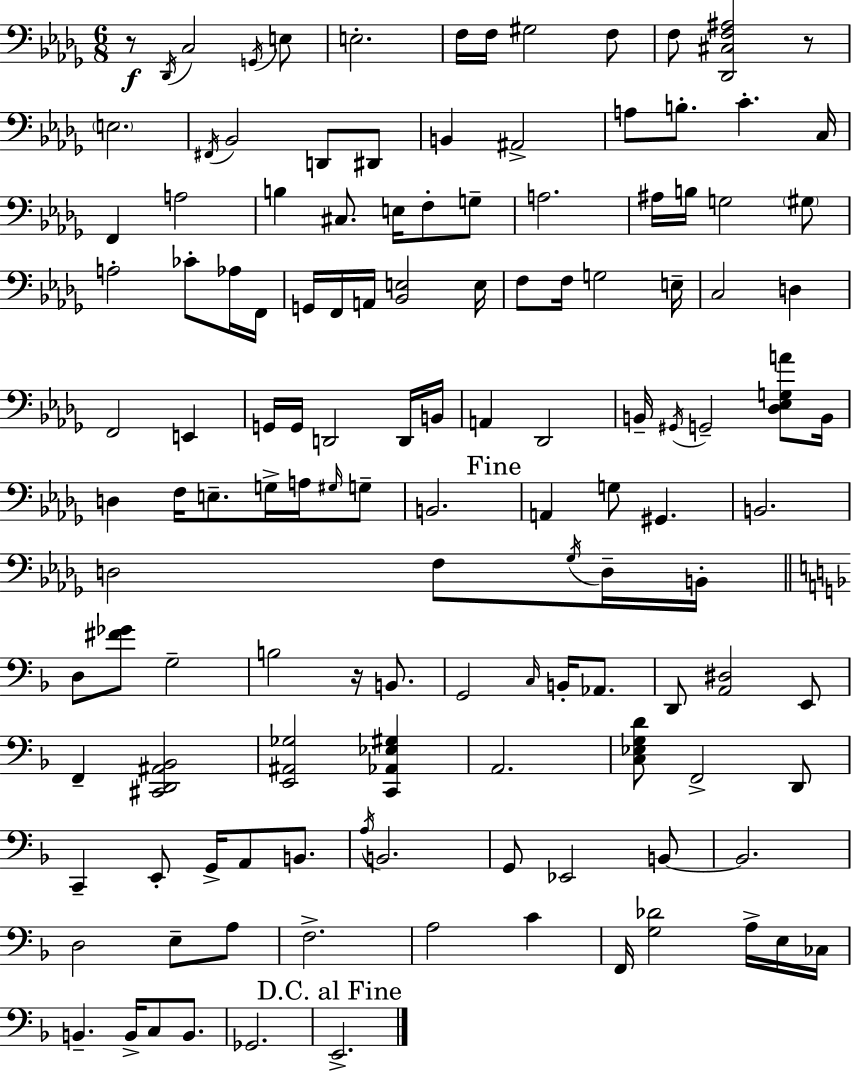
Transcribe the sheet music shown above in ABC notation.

X:1
T:
M:6/8
L:1/8
K:Bbm clef=bass
!f!z {/D,,/2} C,4 {/=G,,/2} =E, | .=E,6 | F,/2 F,/2 ^G,4 F, | F, [D,,^C,F,^A,]4 z |
=E,6 | {/^F,,/2} B,,4 =D,, ^D,, | =B,,2 !accent!^A,,4 | =A, .=B,3/2 .C3 C,/2 |
F,,2 =A,4 | =B,2 ^C,3/2 =E,/2 .F, !tenuto!=G, | =A,6 | ^A,/2 =B,/2 =G,4 ^G, |
.=A,4 ._C _A,/2 F,,/2 | =G,,/2 F,,/2 =A,,/2 [B,,=E,]4 =E,/2 | F, F,/2 =G,4 !tenuto!=E,/2 | C,4 =D,2 |
F,,4 =E,,2 | =G,,/2 =G,,/2 =D,,4 =D,,/2 =B,,/2 | =A,,2 D,,4 | !tenuto!=B,,/2 {/^G,,/2} !tenuto!=G,,4 [D,E,=G,=A] =B,,/2 |
=D,2 F,/2 !tenuto!=E,3/2 !accent!=G,/2 =A,/2 {^G,/2} !tenuto!=G, | =B,,6 "^Fine"| =A,,2 =G, ^G,,3 | =B,,6 |
=D,4 F, {/G,/2} !tenuto!=D,/2 .=B,,/2 ||
K:F clef=bass
D, [^F_G] !tenuto!=G,4 | =B,4 z/2 =B,,3/2 | G,,4 {C,/2} .=B,,/2 _A,,3/2 | D,, [A,,^D,]4 E,, |
!tenuto!F,,2 [^C,,D,,^A,,B,,]4 | [E,,^A,,_G,]4 [C,,_A,,_E,^G,]2 | A,,6 | [C,_E,G,D] !accent!F,,4 D,, |
!tenuto!C,,2 .E,, !accent!G,,/2 A,, =B,,3/2 | {/A,/2} =B,,6 | G,, _E,,4 =B,,- | =B,,6 |
D,4 !tenuto!E, A, | !accent!F,6 | A,4 C2 | F,,/2 [G,_D]4 !accent!A,/2 E,/2 _C,/2 |
!tenuto!=B,,3 !accent!=B,,/2 C, =B,,3/2 | _G,,6 | !accent!E,,6 "^D.C. al Fine"|]